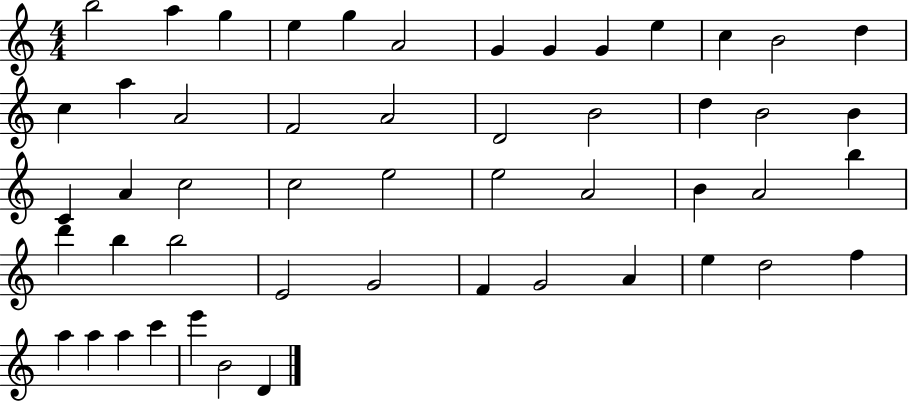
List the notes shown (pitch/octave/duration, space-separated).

B5/h A5/q G5/q E5/q G5/q A4/h G4/q G4/q G4/q E5/q C5/q B4/h D5/q C5/q A5/q A4/h F4/h A4/h D4/h B4/h D5/q B4/h B4/q C4/q A4/q C5/h C5/h E5/h E5/h A4/h B4/q A4/h B5/q D6/q B5/q B5/h E4/h G4/h F4/q G4/h A4/q E5/q D5/h F5/q A5/q A5/q A5/q C6/q E6/q B4/h D4/q